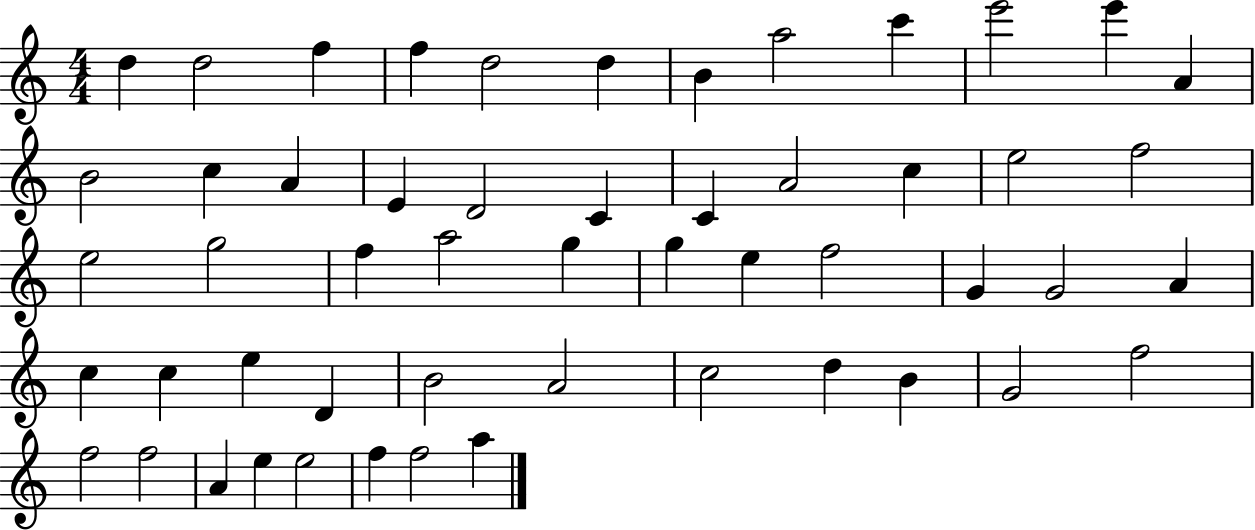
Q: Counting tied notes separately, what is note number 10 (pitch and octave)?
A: E6